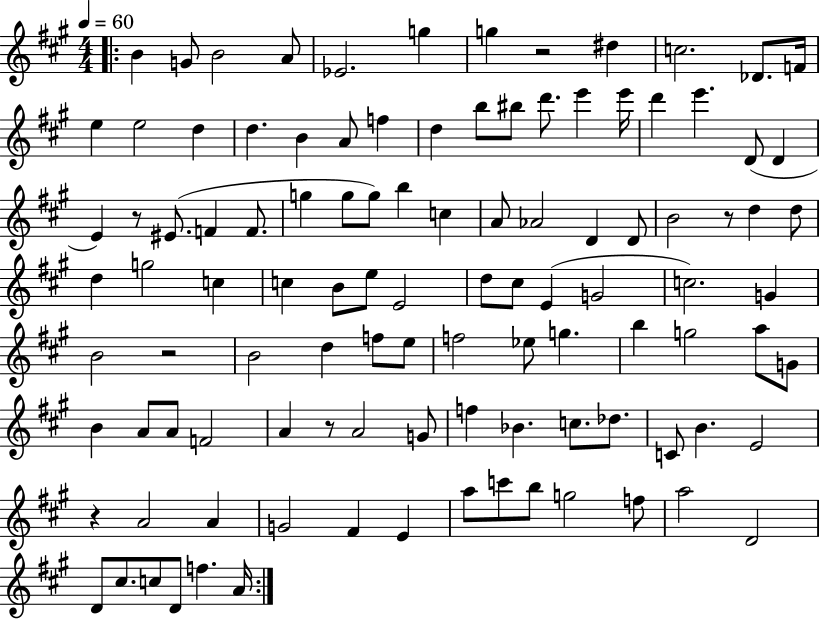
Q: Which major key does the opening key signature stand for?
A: A major